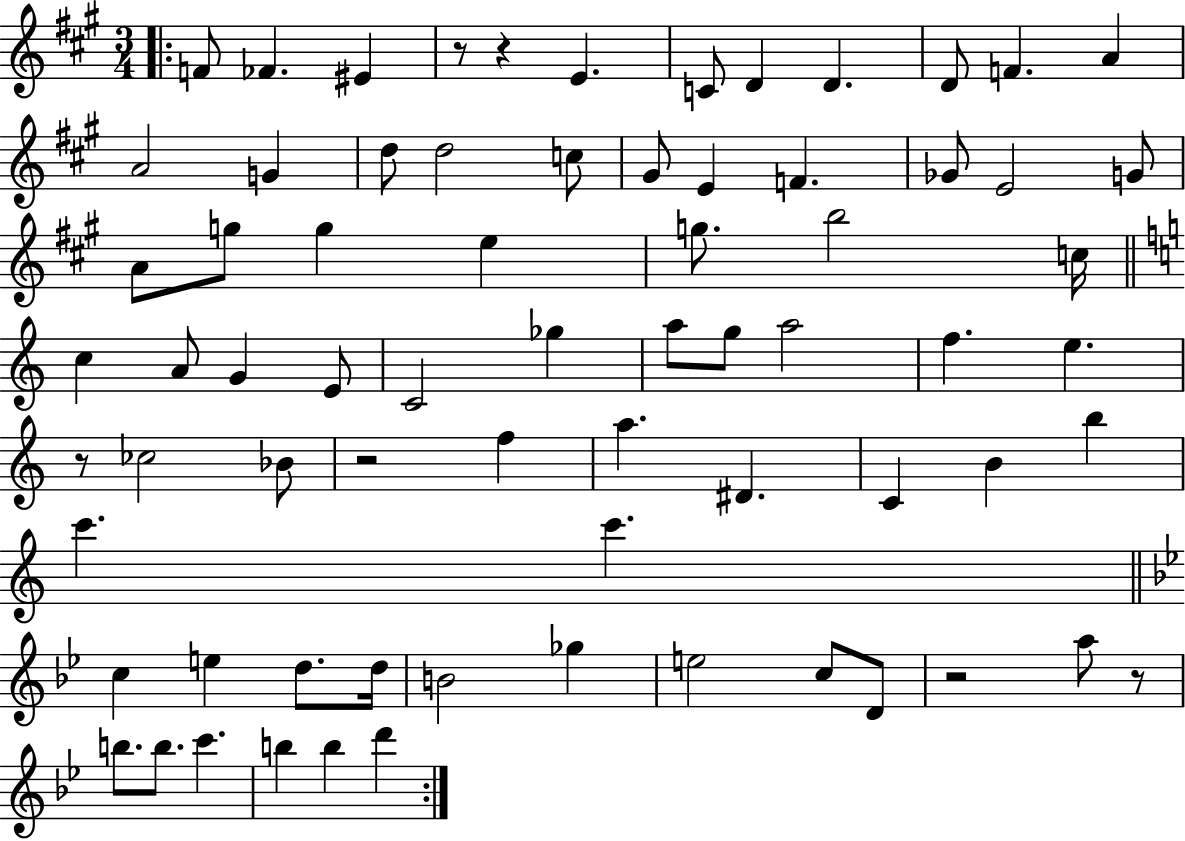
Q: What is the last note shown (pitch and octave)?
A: D6